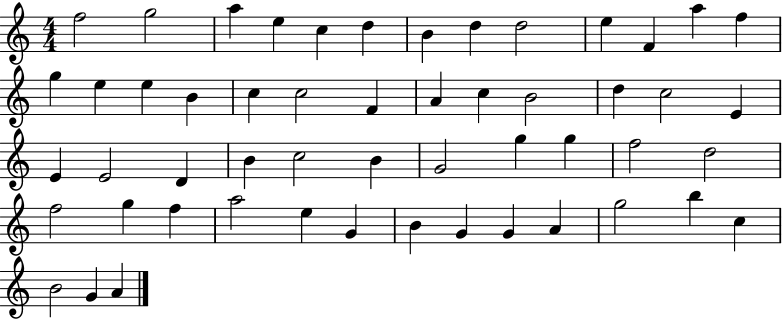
F5/h G5/h A5/q E5/q C5/q D5/q B4/q D5/q D5/h E5/q F4/q A5/q F5/q G5/q E5/q E5/q B4/q C5/q C5/h F4/q A4/q C5/q B4/h D5/q C5/h E4/q E4/q E4/h D4/q B4/q C5/h B4/q G4/h G5/q G5/q F5/h D5/h F5/h G5/q F5/q A5/h E5/q G4/q B4/q G4/q G4/q A4/q G5/h B5/q C5/q B4/h G4/q A4/q